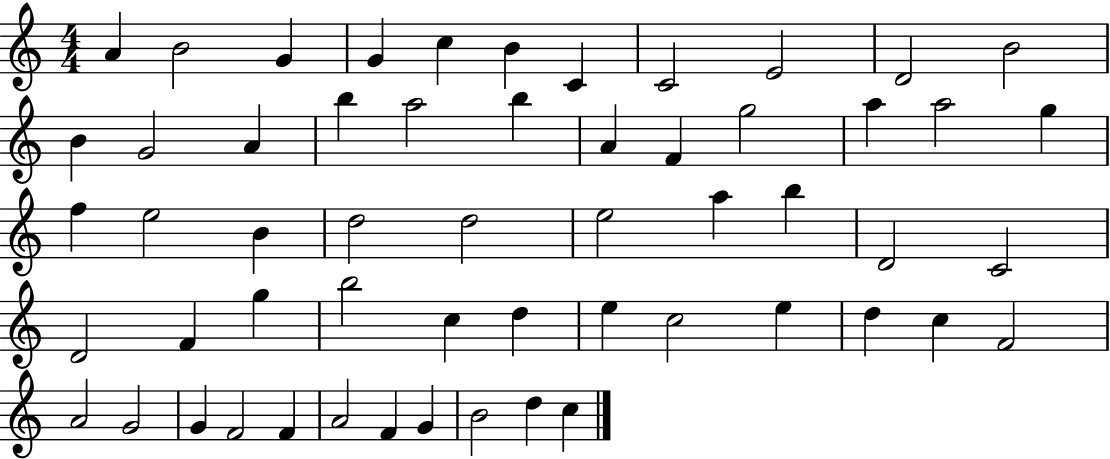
{
  \clef treble
  \numericTimeSignature
  \time 4/4
  \key c \major
  a'4 b'2 g'4 | g'4 c''4 b'4 c'4 | c'2 e'2 | d'2 b'2 | \break b'4 g'2 a'4 | b''4 a''2 b''4 | a'4 f'4 g''2 | a''4 a''2 g''4 | \break f''4 e''2 b'4 | d''2 d''2 | e''2 a''4 b''4 | d'2 c'2 | \break d'2 f'4 g''4 | b''2 c''4 d''4 | e''4 c''2 e''4 | d''4 c''4 f'2 | \break a'2 g'2 | g'4 f'2 f'4 | a'2 f'4 g'4 | b'2 d''4 c''4 | \break \bar "|."
}